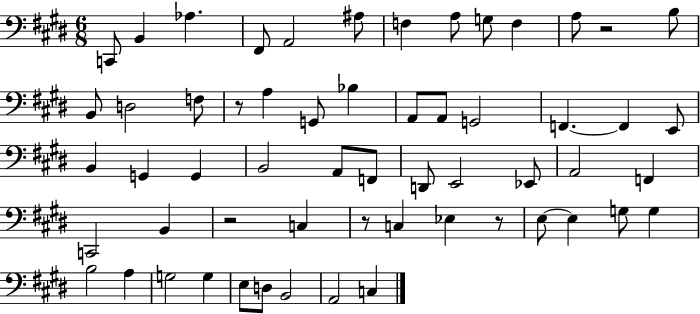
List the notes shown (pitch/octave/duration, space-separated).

C2/e B2/q Ab3/q. F#2/e A2/h A#3/e F3/q A3/e G3/e F3/q A3/e R/h B3/e B2/e D3/h F3/e R/e A3/q G2/e Bb3/q A2/e A2/e G2/h F2/q. F2/q E2/e B2/q G2/q G2/q B2/h A2/e F2/e D2/e E2/h Eb2/e A2/h F2/q C2/h B2/q R/h C3/q R/e C3/q Eb3/q R/e E3/e E3/q G3/e G3/q B3/h A3/q G3/h G3/q E3/e D3/e B2/h A2/h C3/q